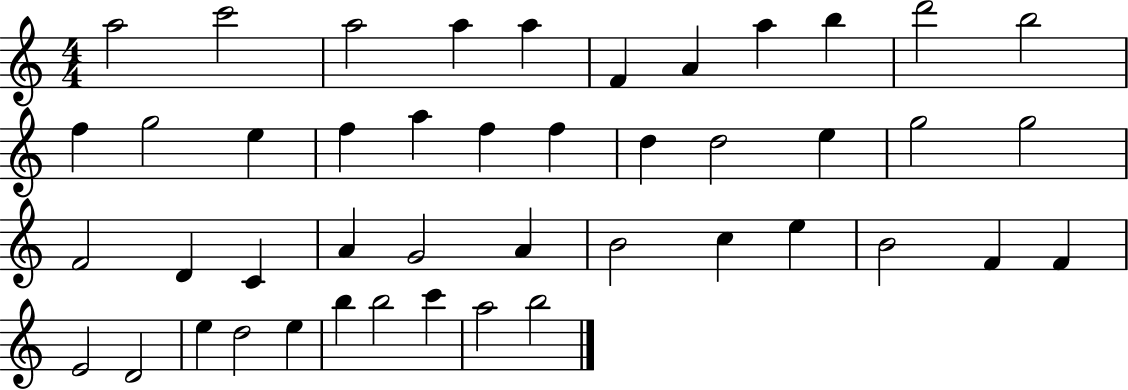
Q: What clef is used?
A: treble